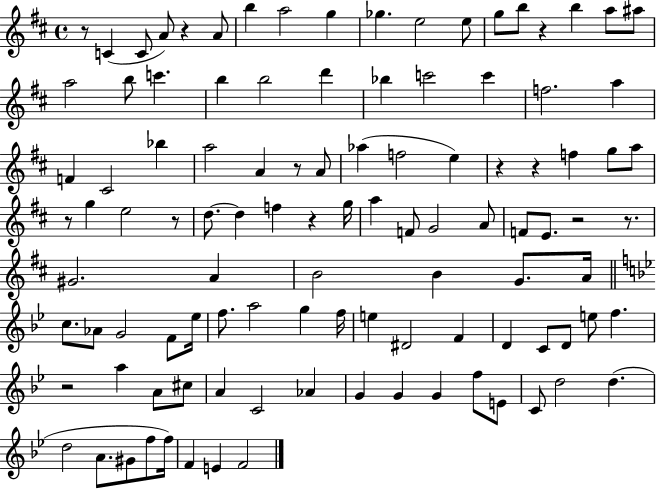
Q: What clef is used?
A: treble